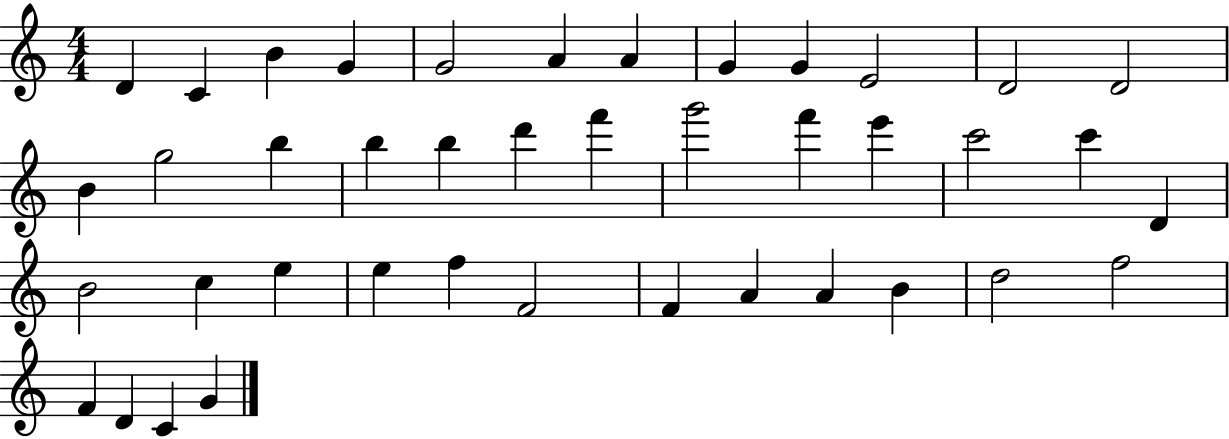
D4/q C4/q B4/q G4/q G4/h A4/q A4/q G4/q G4/q E4/h D4/h D4/h B4/q G5/h B5/q B5/q B5/q D6/q F6/q G6/h F6/q E6/q C6/h C6/q D4/q B4/h C5/q E5/q E5/q F5/q F4/h F4/q A4/q A4/q B4/q D5/h F5/h F4/q D4/q C4/q G4/q